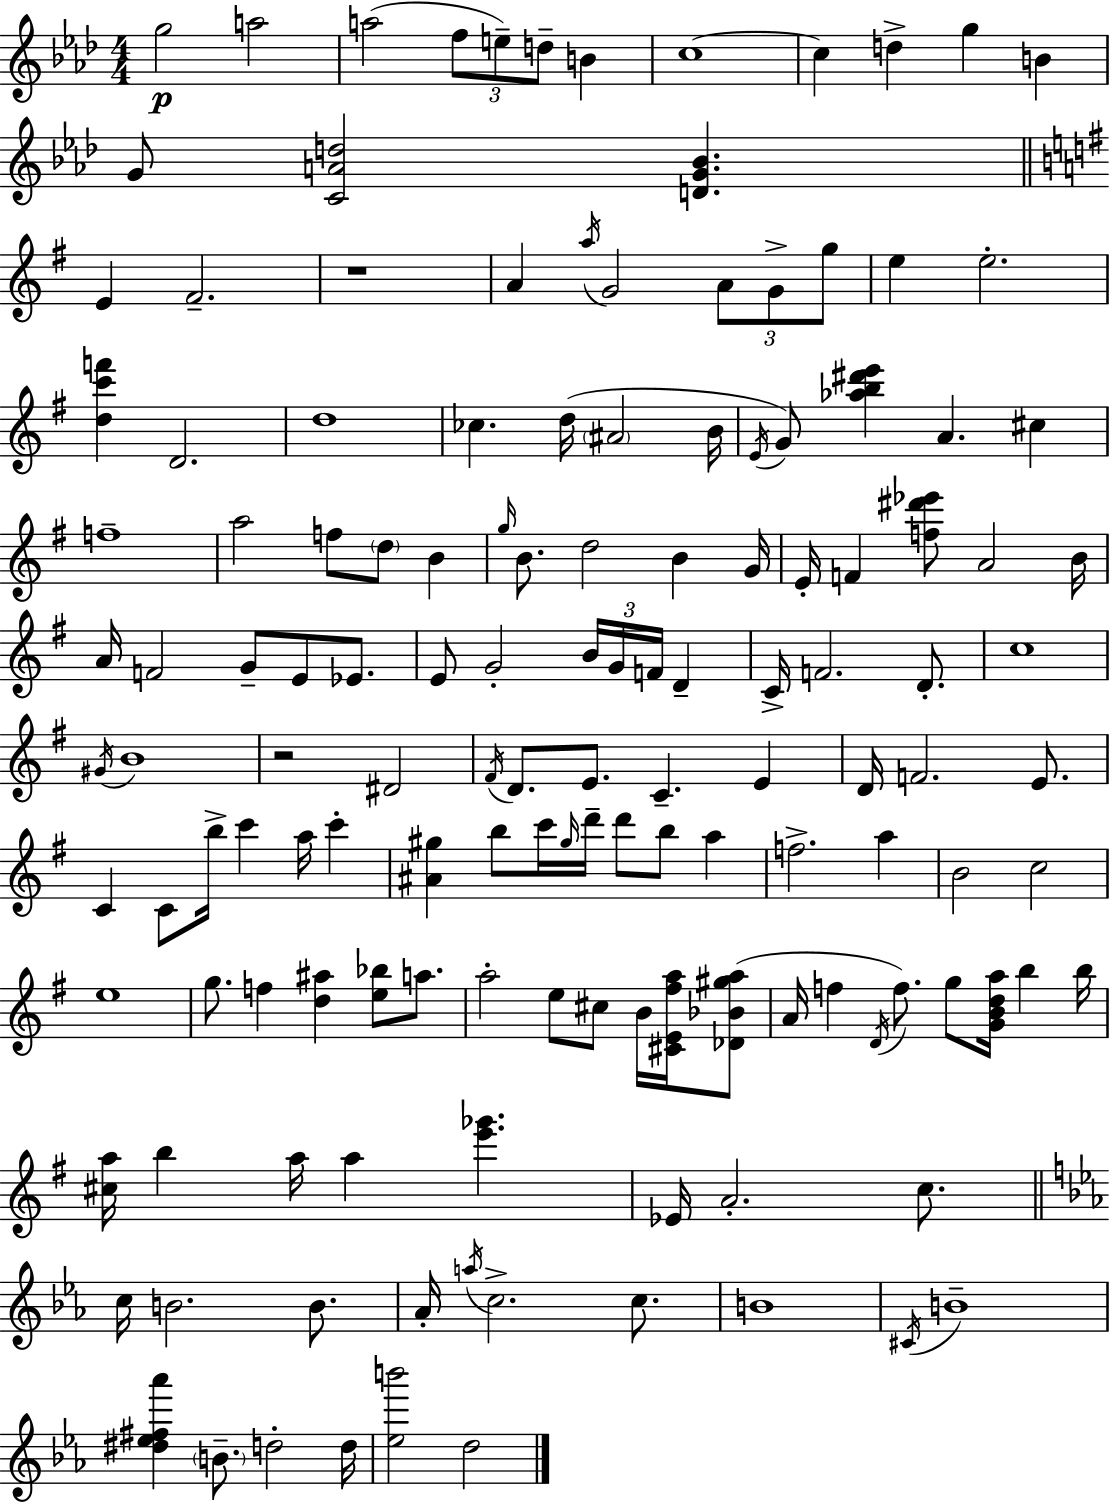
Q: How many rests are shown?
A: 2